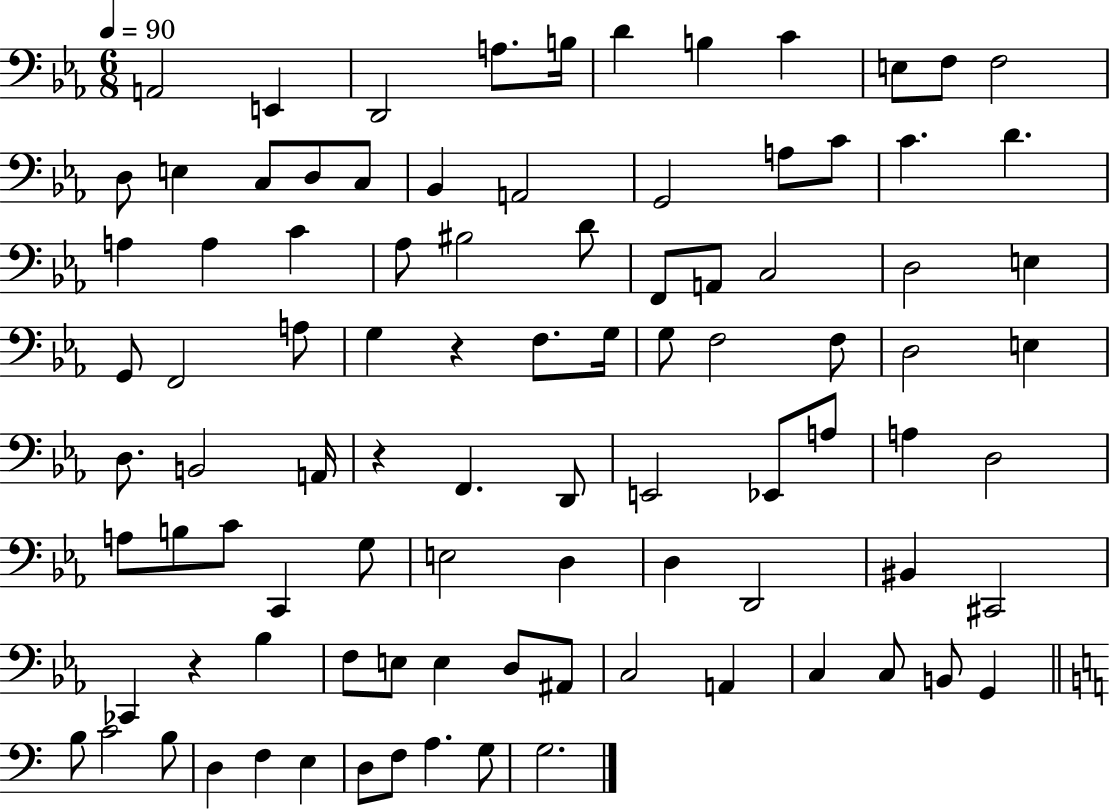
{
  \clef bass
  \numericTimeSignature
  \time 6/8
  \key ees \major
  \tempo 4 = 90
  a,2 e,4 | d,2 a8. b16 | d'4 b4 c'4 | e8 f8 f2 | \break d8 e4 c8 d8 c8 | bes,4 a,2 | g,2 a8 c'8 | c'4. d'4. | \break a4 a4 c'4 | aes8 bis2 d'8 | f,8 a,8 c2 | d2 e4 | \break g,8 f,2 a8 | g4 r4 f8. g16 | g8 f2 f8 | d2 e4 | \break d8. b,2 a,16 | r4 f,4. d,8 | e,2 ees,8 a8 | a4 d2 | \break a8 b8 c'8 c,4 g8 | e2 d4 | d4 d,2 | bis,4 cis,2 | \break ces,4 r4 bes4 | f8 e8 e4 d8 ais,8 | c2 a,4 | c4 c8 b,8 g,4 | \break \bar "||" \break \key c \major b8 c'2 b8 | d4 f4 e4 | d8 f8 a4. g8 | g2. | \break \bar "|."
}